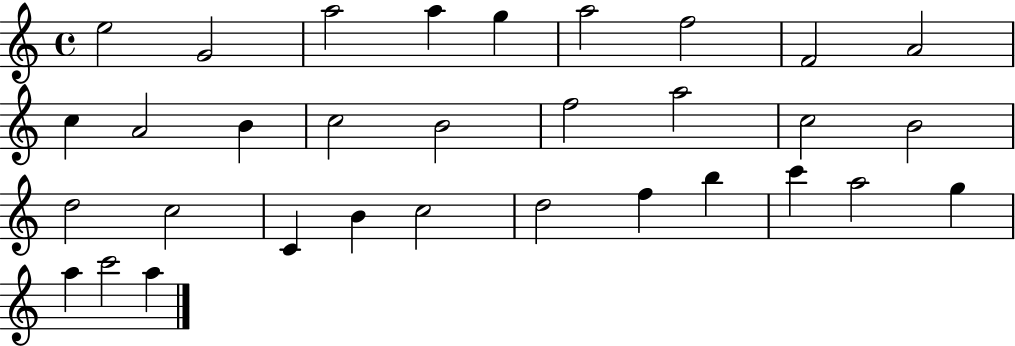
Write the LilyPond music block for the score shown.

{
  \clef treble
  \time 4/4
  \defaultTimeSignature
  \key c \major
  e''2 g'2 | a''2 a''4 g''4 | a''2 f''2 | f'2 a'2 | \break c''4 a'2 b'4 | c''2 b'2 | f''2 a''2 | c''2 b'2 | \break d''2 c''2 | c'4 b'4 c''2 | d''2 f''4 b''4 | c'''4 a''2 g''4 | \break a''4 c'''2 a''4 | \bar "|."
}